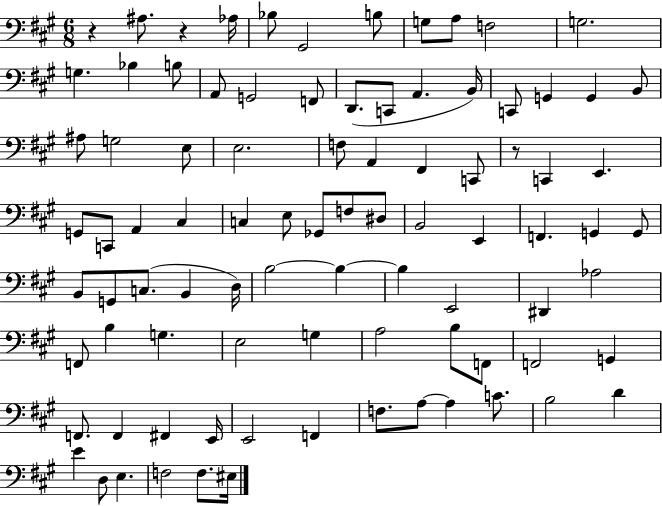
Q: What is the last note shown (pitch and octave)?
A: E#3